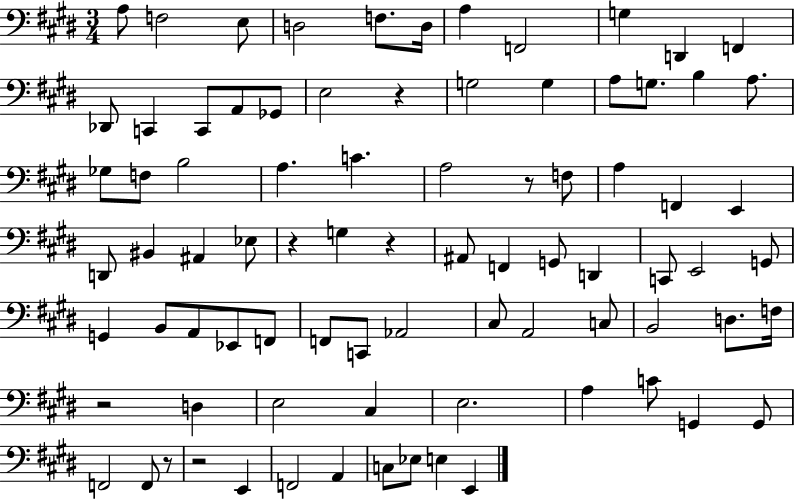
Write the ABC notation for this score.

X:1
T:
M:3/4
L:1/8
K:E clef=bass
A, =F,4 E, | =D,4 =F,3/2 =D,/2 | A,2 =F,,4 | =G,2 =D,,2 =F,,2 |
_D,, =C,,2 =C,, A,, _G,, | E,4 z2 | =G,4 =G,2 | A, =G,3/2 B,2 A,3/2 |
_G, =F, B,4 | A,3 =C3 | A,4 z =F, | A,2 =F,,2 E,,2 |
=D,, ^B,,2 ^A,,2 _E, | z2 =G,2 z2 | ^A,, =F,,2 =G,, =D,,2 | =C,, E,,4 =G,, |
=G,,2 B,, A,, _E,, =F,, | =F,, =C,, _A,,4 | C, A,,4 =C, | B,,4 =D,3/2 =F,/2 |
z4 =D,2 | E,4 C,2 | E,6 | A,2 =C =G,,2 =G,, |
=F,,4 =F,, z | z4 E,,2 | =F,,4 A,,2 | =C, _E, =E,2 =E,,2 |]